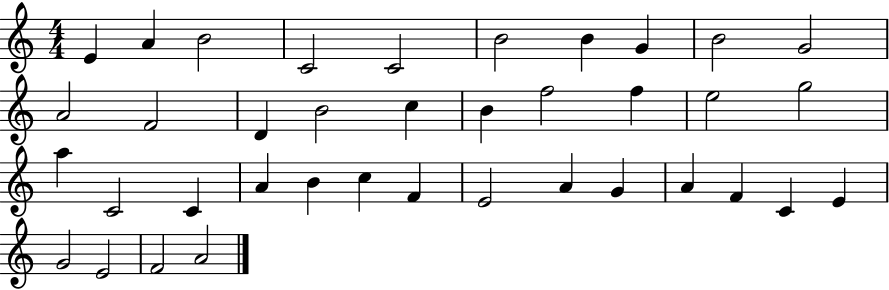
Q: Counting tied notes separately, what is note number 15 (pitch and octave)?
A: C5